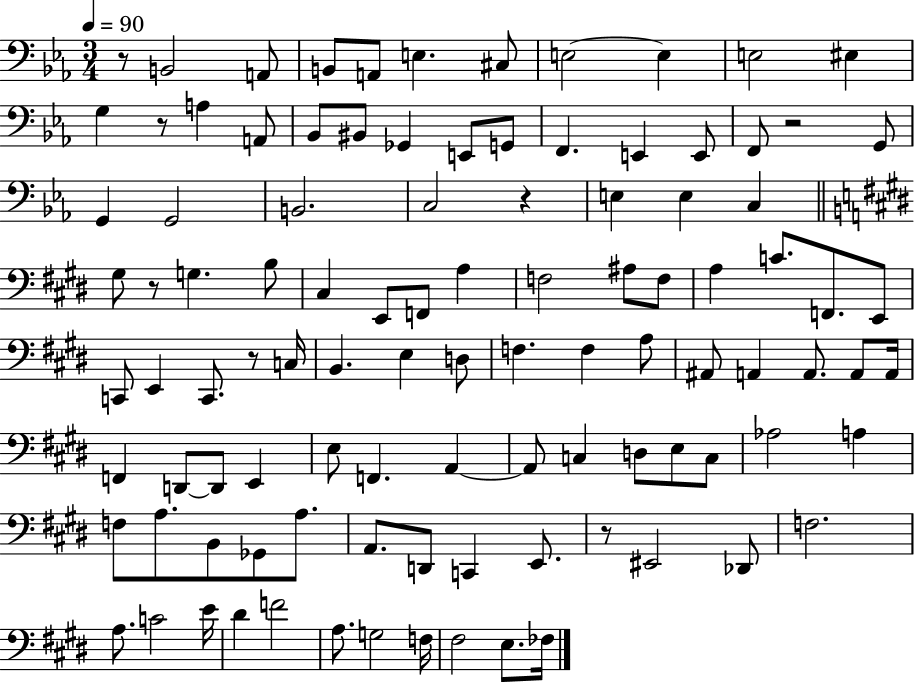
{
  \clef bass
  \numericTimeSignature
  \time 3/4
  \key ees \major
  \tempo 4 = 90
  r8 b,2 a,8 | b,8 a,8 e4. cis8 | e2~ e4 | e2 eis4 | \break g4 r8 a4 a,8 | bes,8 bis,8 ges,4 e,8 g,8 | f,4. e,4 e,8 | f,8 r2 g,8 | \break g,4 g,2 | b,2. | c2 r4 | e4 e4 c4 | \break \bar "||" \break \key e \major gis8 r8 g4. b8 | cis4 e,8 f,8 a4 | f2 ais8 f8 | a4 c'8. f,8. e,8 | \break c,8 e,4 c,8. r8 c16 | b,4. e4 d8 | f4. f4 a8 | ais,8 a,4 a,8. a,8 a,16 | \break f,4 d,8~ d,8 e,4 | e8 f,4. a,4~ | a,8 c4 d8 e8 c8 | aes2 a4 | \break f8 a8. b,8 ges,8 a8. | a,8. d,8 c,4 e,8. | r8 eis,2 des,8 | f2. | \break a8. c'2 e'16 | dis'4 f'2 | a8. g2 f16 | fis2 e8. fes16 | \break \bar "|."
}